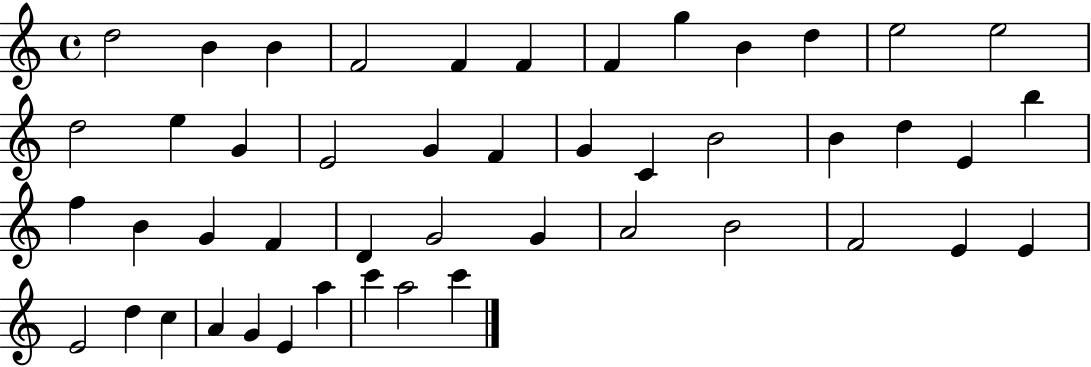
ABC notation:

X:1
T:
M:C
L:1/8
K:C
d4 B2 B2 | F4 F2 F2 | F2 g2 B2 d2 | e4 e4 |
d4 e2 G2 | E4 G2 F2 | G2 C2 B4 | B2 d2 E2 b2 |
f2 B2 G2 F2 | D2 G4 G2 | A4 B4 | F4 E2 E2 |
E4 d2 c2 | A2 G2 E2 a2 | c'2 a4 c'2 |]